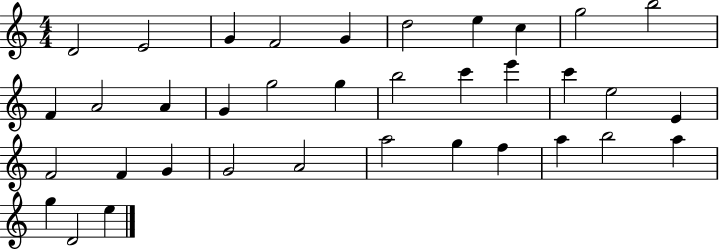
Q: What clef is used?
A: treble